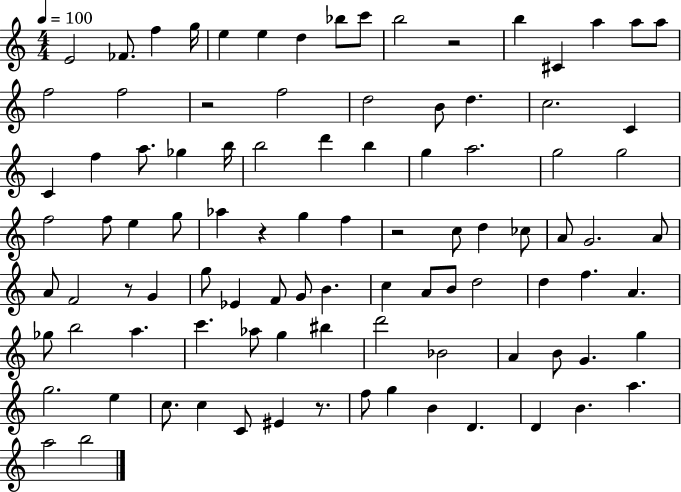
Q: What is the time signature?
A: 4/4